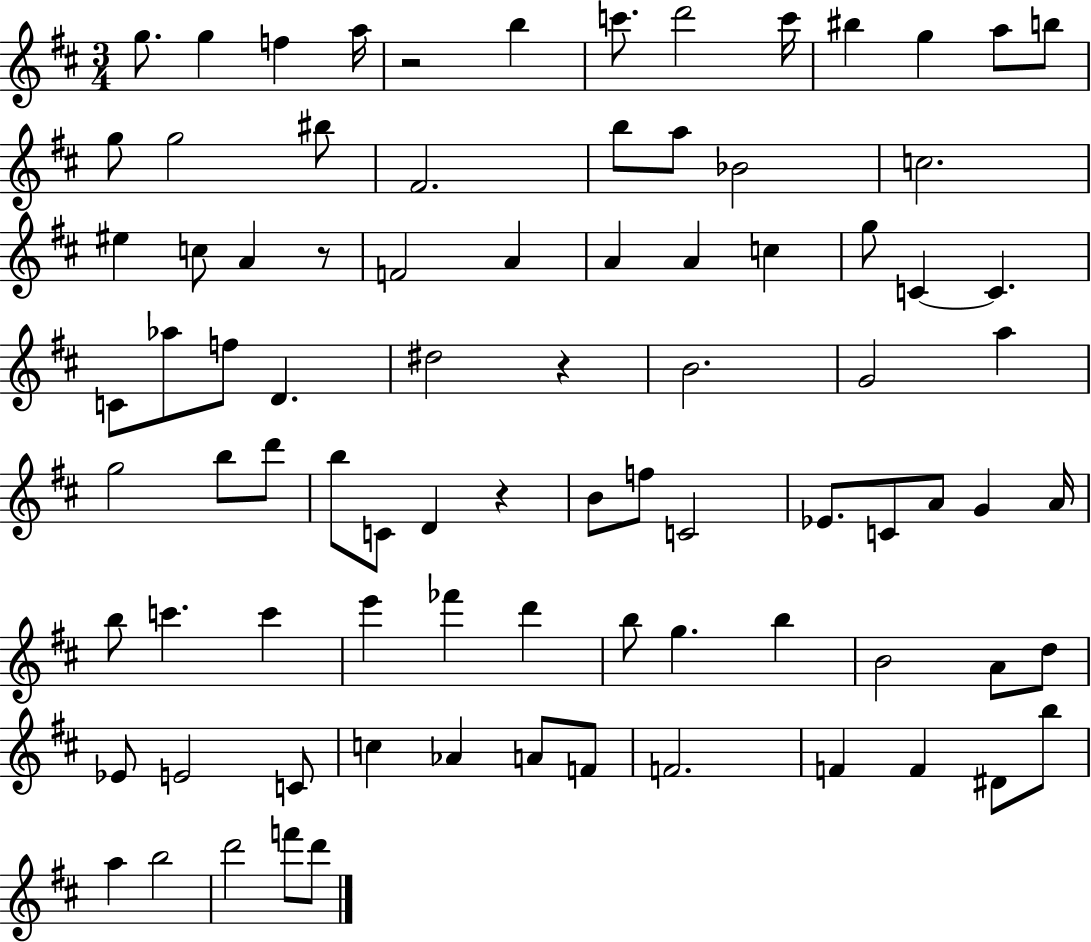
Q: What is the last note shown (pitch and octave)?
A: D6